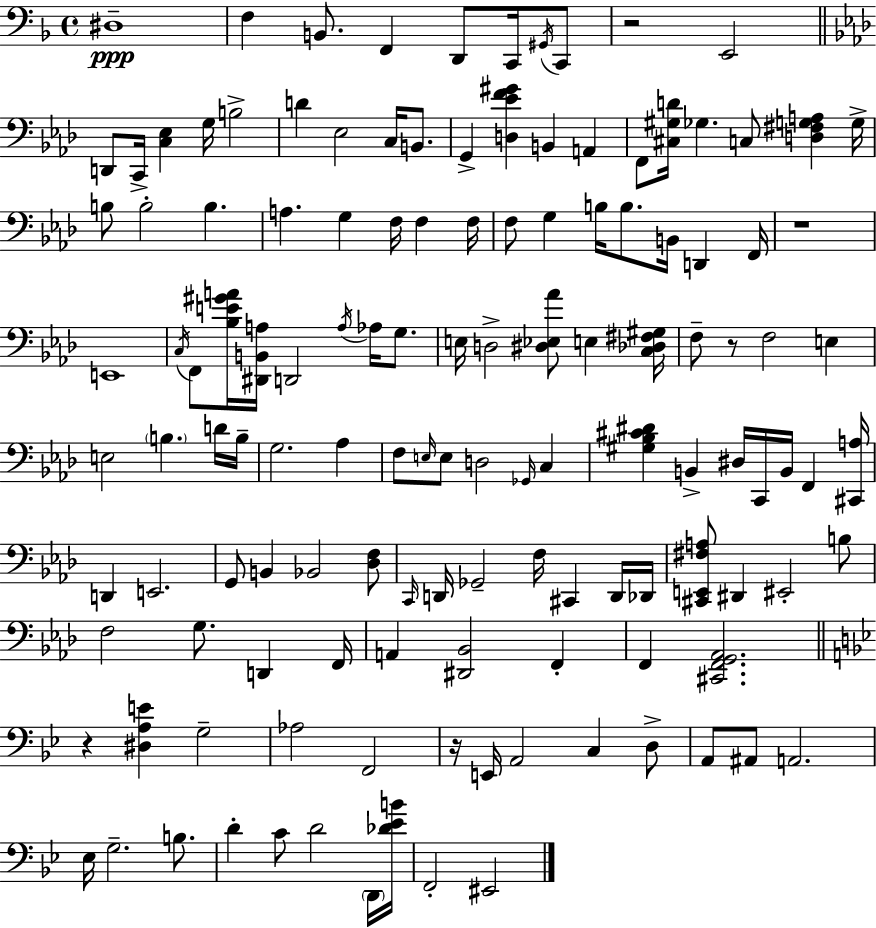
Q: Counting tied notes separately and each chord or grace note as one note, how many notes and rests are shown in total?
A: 131